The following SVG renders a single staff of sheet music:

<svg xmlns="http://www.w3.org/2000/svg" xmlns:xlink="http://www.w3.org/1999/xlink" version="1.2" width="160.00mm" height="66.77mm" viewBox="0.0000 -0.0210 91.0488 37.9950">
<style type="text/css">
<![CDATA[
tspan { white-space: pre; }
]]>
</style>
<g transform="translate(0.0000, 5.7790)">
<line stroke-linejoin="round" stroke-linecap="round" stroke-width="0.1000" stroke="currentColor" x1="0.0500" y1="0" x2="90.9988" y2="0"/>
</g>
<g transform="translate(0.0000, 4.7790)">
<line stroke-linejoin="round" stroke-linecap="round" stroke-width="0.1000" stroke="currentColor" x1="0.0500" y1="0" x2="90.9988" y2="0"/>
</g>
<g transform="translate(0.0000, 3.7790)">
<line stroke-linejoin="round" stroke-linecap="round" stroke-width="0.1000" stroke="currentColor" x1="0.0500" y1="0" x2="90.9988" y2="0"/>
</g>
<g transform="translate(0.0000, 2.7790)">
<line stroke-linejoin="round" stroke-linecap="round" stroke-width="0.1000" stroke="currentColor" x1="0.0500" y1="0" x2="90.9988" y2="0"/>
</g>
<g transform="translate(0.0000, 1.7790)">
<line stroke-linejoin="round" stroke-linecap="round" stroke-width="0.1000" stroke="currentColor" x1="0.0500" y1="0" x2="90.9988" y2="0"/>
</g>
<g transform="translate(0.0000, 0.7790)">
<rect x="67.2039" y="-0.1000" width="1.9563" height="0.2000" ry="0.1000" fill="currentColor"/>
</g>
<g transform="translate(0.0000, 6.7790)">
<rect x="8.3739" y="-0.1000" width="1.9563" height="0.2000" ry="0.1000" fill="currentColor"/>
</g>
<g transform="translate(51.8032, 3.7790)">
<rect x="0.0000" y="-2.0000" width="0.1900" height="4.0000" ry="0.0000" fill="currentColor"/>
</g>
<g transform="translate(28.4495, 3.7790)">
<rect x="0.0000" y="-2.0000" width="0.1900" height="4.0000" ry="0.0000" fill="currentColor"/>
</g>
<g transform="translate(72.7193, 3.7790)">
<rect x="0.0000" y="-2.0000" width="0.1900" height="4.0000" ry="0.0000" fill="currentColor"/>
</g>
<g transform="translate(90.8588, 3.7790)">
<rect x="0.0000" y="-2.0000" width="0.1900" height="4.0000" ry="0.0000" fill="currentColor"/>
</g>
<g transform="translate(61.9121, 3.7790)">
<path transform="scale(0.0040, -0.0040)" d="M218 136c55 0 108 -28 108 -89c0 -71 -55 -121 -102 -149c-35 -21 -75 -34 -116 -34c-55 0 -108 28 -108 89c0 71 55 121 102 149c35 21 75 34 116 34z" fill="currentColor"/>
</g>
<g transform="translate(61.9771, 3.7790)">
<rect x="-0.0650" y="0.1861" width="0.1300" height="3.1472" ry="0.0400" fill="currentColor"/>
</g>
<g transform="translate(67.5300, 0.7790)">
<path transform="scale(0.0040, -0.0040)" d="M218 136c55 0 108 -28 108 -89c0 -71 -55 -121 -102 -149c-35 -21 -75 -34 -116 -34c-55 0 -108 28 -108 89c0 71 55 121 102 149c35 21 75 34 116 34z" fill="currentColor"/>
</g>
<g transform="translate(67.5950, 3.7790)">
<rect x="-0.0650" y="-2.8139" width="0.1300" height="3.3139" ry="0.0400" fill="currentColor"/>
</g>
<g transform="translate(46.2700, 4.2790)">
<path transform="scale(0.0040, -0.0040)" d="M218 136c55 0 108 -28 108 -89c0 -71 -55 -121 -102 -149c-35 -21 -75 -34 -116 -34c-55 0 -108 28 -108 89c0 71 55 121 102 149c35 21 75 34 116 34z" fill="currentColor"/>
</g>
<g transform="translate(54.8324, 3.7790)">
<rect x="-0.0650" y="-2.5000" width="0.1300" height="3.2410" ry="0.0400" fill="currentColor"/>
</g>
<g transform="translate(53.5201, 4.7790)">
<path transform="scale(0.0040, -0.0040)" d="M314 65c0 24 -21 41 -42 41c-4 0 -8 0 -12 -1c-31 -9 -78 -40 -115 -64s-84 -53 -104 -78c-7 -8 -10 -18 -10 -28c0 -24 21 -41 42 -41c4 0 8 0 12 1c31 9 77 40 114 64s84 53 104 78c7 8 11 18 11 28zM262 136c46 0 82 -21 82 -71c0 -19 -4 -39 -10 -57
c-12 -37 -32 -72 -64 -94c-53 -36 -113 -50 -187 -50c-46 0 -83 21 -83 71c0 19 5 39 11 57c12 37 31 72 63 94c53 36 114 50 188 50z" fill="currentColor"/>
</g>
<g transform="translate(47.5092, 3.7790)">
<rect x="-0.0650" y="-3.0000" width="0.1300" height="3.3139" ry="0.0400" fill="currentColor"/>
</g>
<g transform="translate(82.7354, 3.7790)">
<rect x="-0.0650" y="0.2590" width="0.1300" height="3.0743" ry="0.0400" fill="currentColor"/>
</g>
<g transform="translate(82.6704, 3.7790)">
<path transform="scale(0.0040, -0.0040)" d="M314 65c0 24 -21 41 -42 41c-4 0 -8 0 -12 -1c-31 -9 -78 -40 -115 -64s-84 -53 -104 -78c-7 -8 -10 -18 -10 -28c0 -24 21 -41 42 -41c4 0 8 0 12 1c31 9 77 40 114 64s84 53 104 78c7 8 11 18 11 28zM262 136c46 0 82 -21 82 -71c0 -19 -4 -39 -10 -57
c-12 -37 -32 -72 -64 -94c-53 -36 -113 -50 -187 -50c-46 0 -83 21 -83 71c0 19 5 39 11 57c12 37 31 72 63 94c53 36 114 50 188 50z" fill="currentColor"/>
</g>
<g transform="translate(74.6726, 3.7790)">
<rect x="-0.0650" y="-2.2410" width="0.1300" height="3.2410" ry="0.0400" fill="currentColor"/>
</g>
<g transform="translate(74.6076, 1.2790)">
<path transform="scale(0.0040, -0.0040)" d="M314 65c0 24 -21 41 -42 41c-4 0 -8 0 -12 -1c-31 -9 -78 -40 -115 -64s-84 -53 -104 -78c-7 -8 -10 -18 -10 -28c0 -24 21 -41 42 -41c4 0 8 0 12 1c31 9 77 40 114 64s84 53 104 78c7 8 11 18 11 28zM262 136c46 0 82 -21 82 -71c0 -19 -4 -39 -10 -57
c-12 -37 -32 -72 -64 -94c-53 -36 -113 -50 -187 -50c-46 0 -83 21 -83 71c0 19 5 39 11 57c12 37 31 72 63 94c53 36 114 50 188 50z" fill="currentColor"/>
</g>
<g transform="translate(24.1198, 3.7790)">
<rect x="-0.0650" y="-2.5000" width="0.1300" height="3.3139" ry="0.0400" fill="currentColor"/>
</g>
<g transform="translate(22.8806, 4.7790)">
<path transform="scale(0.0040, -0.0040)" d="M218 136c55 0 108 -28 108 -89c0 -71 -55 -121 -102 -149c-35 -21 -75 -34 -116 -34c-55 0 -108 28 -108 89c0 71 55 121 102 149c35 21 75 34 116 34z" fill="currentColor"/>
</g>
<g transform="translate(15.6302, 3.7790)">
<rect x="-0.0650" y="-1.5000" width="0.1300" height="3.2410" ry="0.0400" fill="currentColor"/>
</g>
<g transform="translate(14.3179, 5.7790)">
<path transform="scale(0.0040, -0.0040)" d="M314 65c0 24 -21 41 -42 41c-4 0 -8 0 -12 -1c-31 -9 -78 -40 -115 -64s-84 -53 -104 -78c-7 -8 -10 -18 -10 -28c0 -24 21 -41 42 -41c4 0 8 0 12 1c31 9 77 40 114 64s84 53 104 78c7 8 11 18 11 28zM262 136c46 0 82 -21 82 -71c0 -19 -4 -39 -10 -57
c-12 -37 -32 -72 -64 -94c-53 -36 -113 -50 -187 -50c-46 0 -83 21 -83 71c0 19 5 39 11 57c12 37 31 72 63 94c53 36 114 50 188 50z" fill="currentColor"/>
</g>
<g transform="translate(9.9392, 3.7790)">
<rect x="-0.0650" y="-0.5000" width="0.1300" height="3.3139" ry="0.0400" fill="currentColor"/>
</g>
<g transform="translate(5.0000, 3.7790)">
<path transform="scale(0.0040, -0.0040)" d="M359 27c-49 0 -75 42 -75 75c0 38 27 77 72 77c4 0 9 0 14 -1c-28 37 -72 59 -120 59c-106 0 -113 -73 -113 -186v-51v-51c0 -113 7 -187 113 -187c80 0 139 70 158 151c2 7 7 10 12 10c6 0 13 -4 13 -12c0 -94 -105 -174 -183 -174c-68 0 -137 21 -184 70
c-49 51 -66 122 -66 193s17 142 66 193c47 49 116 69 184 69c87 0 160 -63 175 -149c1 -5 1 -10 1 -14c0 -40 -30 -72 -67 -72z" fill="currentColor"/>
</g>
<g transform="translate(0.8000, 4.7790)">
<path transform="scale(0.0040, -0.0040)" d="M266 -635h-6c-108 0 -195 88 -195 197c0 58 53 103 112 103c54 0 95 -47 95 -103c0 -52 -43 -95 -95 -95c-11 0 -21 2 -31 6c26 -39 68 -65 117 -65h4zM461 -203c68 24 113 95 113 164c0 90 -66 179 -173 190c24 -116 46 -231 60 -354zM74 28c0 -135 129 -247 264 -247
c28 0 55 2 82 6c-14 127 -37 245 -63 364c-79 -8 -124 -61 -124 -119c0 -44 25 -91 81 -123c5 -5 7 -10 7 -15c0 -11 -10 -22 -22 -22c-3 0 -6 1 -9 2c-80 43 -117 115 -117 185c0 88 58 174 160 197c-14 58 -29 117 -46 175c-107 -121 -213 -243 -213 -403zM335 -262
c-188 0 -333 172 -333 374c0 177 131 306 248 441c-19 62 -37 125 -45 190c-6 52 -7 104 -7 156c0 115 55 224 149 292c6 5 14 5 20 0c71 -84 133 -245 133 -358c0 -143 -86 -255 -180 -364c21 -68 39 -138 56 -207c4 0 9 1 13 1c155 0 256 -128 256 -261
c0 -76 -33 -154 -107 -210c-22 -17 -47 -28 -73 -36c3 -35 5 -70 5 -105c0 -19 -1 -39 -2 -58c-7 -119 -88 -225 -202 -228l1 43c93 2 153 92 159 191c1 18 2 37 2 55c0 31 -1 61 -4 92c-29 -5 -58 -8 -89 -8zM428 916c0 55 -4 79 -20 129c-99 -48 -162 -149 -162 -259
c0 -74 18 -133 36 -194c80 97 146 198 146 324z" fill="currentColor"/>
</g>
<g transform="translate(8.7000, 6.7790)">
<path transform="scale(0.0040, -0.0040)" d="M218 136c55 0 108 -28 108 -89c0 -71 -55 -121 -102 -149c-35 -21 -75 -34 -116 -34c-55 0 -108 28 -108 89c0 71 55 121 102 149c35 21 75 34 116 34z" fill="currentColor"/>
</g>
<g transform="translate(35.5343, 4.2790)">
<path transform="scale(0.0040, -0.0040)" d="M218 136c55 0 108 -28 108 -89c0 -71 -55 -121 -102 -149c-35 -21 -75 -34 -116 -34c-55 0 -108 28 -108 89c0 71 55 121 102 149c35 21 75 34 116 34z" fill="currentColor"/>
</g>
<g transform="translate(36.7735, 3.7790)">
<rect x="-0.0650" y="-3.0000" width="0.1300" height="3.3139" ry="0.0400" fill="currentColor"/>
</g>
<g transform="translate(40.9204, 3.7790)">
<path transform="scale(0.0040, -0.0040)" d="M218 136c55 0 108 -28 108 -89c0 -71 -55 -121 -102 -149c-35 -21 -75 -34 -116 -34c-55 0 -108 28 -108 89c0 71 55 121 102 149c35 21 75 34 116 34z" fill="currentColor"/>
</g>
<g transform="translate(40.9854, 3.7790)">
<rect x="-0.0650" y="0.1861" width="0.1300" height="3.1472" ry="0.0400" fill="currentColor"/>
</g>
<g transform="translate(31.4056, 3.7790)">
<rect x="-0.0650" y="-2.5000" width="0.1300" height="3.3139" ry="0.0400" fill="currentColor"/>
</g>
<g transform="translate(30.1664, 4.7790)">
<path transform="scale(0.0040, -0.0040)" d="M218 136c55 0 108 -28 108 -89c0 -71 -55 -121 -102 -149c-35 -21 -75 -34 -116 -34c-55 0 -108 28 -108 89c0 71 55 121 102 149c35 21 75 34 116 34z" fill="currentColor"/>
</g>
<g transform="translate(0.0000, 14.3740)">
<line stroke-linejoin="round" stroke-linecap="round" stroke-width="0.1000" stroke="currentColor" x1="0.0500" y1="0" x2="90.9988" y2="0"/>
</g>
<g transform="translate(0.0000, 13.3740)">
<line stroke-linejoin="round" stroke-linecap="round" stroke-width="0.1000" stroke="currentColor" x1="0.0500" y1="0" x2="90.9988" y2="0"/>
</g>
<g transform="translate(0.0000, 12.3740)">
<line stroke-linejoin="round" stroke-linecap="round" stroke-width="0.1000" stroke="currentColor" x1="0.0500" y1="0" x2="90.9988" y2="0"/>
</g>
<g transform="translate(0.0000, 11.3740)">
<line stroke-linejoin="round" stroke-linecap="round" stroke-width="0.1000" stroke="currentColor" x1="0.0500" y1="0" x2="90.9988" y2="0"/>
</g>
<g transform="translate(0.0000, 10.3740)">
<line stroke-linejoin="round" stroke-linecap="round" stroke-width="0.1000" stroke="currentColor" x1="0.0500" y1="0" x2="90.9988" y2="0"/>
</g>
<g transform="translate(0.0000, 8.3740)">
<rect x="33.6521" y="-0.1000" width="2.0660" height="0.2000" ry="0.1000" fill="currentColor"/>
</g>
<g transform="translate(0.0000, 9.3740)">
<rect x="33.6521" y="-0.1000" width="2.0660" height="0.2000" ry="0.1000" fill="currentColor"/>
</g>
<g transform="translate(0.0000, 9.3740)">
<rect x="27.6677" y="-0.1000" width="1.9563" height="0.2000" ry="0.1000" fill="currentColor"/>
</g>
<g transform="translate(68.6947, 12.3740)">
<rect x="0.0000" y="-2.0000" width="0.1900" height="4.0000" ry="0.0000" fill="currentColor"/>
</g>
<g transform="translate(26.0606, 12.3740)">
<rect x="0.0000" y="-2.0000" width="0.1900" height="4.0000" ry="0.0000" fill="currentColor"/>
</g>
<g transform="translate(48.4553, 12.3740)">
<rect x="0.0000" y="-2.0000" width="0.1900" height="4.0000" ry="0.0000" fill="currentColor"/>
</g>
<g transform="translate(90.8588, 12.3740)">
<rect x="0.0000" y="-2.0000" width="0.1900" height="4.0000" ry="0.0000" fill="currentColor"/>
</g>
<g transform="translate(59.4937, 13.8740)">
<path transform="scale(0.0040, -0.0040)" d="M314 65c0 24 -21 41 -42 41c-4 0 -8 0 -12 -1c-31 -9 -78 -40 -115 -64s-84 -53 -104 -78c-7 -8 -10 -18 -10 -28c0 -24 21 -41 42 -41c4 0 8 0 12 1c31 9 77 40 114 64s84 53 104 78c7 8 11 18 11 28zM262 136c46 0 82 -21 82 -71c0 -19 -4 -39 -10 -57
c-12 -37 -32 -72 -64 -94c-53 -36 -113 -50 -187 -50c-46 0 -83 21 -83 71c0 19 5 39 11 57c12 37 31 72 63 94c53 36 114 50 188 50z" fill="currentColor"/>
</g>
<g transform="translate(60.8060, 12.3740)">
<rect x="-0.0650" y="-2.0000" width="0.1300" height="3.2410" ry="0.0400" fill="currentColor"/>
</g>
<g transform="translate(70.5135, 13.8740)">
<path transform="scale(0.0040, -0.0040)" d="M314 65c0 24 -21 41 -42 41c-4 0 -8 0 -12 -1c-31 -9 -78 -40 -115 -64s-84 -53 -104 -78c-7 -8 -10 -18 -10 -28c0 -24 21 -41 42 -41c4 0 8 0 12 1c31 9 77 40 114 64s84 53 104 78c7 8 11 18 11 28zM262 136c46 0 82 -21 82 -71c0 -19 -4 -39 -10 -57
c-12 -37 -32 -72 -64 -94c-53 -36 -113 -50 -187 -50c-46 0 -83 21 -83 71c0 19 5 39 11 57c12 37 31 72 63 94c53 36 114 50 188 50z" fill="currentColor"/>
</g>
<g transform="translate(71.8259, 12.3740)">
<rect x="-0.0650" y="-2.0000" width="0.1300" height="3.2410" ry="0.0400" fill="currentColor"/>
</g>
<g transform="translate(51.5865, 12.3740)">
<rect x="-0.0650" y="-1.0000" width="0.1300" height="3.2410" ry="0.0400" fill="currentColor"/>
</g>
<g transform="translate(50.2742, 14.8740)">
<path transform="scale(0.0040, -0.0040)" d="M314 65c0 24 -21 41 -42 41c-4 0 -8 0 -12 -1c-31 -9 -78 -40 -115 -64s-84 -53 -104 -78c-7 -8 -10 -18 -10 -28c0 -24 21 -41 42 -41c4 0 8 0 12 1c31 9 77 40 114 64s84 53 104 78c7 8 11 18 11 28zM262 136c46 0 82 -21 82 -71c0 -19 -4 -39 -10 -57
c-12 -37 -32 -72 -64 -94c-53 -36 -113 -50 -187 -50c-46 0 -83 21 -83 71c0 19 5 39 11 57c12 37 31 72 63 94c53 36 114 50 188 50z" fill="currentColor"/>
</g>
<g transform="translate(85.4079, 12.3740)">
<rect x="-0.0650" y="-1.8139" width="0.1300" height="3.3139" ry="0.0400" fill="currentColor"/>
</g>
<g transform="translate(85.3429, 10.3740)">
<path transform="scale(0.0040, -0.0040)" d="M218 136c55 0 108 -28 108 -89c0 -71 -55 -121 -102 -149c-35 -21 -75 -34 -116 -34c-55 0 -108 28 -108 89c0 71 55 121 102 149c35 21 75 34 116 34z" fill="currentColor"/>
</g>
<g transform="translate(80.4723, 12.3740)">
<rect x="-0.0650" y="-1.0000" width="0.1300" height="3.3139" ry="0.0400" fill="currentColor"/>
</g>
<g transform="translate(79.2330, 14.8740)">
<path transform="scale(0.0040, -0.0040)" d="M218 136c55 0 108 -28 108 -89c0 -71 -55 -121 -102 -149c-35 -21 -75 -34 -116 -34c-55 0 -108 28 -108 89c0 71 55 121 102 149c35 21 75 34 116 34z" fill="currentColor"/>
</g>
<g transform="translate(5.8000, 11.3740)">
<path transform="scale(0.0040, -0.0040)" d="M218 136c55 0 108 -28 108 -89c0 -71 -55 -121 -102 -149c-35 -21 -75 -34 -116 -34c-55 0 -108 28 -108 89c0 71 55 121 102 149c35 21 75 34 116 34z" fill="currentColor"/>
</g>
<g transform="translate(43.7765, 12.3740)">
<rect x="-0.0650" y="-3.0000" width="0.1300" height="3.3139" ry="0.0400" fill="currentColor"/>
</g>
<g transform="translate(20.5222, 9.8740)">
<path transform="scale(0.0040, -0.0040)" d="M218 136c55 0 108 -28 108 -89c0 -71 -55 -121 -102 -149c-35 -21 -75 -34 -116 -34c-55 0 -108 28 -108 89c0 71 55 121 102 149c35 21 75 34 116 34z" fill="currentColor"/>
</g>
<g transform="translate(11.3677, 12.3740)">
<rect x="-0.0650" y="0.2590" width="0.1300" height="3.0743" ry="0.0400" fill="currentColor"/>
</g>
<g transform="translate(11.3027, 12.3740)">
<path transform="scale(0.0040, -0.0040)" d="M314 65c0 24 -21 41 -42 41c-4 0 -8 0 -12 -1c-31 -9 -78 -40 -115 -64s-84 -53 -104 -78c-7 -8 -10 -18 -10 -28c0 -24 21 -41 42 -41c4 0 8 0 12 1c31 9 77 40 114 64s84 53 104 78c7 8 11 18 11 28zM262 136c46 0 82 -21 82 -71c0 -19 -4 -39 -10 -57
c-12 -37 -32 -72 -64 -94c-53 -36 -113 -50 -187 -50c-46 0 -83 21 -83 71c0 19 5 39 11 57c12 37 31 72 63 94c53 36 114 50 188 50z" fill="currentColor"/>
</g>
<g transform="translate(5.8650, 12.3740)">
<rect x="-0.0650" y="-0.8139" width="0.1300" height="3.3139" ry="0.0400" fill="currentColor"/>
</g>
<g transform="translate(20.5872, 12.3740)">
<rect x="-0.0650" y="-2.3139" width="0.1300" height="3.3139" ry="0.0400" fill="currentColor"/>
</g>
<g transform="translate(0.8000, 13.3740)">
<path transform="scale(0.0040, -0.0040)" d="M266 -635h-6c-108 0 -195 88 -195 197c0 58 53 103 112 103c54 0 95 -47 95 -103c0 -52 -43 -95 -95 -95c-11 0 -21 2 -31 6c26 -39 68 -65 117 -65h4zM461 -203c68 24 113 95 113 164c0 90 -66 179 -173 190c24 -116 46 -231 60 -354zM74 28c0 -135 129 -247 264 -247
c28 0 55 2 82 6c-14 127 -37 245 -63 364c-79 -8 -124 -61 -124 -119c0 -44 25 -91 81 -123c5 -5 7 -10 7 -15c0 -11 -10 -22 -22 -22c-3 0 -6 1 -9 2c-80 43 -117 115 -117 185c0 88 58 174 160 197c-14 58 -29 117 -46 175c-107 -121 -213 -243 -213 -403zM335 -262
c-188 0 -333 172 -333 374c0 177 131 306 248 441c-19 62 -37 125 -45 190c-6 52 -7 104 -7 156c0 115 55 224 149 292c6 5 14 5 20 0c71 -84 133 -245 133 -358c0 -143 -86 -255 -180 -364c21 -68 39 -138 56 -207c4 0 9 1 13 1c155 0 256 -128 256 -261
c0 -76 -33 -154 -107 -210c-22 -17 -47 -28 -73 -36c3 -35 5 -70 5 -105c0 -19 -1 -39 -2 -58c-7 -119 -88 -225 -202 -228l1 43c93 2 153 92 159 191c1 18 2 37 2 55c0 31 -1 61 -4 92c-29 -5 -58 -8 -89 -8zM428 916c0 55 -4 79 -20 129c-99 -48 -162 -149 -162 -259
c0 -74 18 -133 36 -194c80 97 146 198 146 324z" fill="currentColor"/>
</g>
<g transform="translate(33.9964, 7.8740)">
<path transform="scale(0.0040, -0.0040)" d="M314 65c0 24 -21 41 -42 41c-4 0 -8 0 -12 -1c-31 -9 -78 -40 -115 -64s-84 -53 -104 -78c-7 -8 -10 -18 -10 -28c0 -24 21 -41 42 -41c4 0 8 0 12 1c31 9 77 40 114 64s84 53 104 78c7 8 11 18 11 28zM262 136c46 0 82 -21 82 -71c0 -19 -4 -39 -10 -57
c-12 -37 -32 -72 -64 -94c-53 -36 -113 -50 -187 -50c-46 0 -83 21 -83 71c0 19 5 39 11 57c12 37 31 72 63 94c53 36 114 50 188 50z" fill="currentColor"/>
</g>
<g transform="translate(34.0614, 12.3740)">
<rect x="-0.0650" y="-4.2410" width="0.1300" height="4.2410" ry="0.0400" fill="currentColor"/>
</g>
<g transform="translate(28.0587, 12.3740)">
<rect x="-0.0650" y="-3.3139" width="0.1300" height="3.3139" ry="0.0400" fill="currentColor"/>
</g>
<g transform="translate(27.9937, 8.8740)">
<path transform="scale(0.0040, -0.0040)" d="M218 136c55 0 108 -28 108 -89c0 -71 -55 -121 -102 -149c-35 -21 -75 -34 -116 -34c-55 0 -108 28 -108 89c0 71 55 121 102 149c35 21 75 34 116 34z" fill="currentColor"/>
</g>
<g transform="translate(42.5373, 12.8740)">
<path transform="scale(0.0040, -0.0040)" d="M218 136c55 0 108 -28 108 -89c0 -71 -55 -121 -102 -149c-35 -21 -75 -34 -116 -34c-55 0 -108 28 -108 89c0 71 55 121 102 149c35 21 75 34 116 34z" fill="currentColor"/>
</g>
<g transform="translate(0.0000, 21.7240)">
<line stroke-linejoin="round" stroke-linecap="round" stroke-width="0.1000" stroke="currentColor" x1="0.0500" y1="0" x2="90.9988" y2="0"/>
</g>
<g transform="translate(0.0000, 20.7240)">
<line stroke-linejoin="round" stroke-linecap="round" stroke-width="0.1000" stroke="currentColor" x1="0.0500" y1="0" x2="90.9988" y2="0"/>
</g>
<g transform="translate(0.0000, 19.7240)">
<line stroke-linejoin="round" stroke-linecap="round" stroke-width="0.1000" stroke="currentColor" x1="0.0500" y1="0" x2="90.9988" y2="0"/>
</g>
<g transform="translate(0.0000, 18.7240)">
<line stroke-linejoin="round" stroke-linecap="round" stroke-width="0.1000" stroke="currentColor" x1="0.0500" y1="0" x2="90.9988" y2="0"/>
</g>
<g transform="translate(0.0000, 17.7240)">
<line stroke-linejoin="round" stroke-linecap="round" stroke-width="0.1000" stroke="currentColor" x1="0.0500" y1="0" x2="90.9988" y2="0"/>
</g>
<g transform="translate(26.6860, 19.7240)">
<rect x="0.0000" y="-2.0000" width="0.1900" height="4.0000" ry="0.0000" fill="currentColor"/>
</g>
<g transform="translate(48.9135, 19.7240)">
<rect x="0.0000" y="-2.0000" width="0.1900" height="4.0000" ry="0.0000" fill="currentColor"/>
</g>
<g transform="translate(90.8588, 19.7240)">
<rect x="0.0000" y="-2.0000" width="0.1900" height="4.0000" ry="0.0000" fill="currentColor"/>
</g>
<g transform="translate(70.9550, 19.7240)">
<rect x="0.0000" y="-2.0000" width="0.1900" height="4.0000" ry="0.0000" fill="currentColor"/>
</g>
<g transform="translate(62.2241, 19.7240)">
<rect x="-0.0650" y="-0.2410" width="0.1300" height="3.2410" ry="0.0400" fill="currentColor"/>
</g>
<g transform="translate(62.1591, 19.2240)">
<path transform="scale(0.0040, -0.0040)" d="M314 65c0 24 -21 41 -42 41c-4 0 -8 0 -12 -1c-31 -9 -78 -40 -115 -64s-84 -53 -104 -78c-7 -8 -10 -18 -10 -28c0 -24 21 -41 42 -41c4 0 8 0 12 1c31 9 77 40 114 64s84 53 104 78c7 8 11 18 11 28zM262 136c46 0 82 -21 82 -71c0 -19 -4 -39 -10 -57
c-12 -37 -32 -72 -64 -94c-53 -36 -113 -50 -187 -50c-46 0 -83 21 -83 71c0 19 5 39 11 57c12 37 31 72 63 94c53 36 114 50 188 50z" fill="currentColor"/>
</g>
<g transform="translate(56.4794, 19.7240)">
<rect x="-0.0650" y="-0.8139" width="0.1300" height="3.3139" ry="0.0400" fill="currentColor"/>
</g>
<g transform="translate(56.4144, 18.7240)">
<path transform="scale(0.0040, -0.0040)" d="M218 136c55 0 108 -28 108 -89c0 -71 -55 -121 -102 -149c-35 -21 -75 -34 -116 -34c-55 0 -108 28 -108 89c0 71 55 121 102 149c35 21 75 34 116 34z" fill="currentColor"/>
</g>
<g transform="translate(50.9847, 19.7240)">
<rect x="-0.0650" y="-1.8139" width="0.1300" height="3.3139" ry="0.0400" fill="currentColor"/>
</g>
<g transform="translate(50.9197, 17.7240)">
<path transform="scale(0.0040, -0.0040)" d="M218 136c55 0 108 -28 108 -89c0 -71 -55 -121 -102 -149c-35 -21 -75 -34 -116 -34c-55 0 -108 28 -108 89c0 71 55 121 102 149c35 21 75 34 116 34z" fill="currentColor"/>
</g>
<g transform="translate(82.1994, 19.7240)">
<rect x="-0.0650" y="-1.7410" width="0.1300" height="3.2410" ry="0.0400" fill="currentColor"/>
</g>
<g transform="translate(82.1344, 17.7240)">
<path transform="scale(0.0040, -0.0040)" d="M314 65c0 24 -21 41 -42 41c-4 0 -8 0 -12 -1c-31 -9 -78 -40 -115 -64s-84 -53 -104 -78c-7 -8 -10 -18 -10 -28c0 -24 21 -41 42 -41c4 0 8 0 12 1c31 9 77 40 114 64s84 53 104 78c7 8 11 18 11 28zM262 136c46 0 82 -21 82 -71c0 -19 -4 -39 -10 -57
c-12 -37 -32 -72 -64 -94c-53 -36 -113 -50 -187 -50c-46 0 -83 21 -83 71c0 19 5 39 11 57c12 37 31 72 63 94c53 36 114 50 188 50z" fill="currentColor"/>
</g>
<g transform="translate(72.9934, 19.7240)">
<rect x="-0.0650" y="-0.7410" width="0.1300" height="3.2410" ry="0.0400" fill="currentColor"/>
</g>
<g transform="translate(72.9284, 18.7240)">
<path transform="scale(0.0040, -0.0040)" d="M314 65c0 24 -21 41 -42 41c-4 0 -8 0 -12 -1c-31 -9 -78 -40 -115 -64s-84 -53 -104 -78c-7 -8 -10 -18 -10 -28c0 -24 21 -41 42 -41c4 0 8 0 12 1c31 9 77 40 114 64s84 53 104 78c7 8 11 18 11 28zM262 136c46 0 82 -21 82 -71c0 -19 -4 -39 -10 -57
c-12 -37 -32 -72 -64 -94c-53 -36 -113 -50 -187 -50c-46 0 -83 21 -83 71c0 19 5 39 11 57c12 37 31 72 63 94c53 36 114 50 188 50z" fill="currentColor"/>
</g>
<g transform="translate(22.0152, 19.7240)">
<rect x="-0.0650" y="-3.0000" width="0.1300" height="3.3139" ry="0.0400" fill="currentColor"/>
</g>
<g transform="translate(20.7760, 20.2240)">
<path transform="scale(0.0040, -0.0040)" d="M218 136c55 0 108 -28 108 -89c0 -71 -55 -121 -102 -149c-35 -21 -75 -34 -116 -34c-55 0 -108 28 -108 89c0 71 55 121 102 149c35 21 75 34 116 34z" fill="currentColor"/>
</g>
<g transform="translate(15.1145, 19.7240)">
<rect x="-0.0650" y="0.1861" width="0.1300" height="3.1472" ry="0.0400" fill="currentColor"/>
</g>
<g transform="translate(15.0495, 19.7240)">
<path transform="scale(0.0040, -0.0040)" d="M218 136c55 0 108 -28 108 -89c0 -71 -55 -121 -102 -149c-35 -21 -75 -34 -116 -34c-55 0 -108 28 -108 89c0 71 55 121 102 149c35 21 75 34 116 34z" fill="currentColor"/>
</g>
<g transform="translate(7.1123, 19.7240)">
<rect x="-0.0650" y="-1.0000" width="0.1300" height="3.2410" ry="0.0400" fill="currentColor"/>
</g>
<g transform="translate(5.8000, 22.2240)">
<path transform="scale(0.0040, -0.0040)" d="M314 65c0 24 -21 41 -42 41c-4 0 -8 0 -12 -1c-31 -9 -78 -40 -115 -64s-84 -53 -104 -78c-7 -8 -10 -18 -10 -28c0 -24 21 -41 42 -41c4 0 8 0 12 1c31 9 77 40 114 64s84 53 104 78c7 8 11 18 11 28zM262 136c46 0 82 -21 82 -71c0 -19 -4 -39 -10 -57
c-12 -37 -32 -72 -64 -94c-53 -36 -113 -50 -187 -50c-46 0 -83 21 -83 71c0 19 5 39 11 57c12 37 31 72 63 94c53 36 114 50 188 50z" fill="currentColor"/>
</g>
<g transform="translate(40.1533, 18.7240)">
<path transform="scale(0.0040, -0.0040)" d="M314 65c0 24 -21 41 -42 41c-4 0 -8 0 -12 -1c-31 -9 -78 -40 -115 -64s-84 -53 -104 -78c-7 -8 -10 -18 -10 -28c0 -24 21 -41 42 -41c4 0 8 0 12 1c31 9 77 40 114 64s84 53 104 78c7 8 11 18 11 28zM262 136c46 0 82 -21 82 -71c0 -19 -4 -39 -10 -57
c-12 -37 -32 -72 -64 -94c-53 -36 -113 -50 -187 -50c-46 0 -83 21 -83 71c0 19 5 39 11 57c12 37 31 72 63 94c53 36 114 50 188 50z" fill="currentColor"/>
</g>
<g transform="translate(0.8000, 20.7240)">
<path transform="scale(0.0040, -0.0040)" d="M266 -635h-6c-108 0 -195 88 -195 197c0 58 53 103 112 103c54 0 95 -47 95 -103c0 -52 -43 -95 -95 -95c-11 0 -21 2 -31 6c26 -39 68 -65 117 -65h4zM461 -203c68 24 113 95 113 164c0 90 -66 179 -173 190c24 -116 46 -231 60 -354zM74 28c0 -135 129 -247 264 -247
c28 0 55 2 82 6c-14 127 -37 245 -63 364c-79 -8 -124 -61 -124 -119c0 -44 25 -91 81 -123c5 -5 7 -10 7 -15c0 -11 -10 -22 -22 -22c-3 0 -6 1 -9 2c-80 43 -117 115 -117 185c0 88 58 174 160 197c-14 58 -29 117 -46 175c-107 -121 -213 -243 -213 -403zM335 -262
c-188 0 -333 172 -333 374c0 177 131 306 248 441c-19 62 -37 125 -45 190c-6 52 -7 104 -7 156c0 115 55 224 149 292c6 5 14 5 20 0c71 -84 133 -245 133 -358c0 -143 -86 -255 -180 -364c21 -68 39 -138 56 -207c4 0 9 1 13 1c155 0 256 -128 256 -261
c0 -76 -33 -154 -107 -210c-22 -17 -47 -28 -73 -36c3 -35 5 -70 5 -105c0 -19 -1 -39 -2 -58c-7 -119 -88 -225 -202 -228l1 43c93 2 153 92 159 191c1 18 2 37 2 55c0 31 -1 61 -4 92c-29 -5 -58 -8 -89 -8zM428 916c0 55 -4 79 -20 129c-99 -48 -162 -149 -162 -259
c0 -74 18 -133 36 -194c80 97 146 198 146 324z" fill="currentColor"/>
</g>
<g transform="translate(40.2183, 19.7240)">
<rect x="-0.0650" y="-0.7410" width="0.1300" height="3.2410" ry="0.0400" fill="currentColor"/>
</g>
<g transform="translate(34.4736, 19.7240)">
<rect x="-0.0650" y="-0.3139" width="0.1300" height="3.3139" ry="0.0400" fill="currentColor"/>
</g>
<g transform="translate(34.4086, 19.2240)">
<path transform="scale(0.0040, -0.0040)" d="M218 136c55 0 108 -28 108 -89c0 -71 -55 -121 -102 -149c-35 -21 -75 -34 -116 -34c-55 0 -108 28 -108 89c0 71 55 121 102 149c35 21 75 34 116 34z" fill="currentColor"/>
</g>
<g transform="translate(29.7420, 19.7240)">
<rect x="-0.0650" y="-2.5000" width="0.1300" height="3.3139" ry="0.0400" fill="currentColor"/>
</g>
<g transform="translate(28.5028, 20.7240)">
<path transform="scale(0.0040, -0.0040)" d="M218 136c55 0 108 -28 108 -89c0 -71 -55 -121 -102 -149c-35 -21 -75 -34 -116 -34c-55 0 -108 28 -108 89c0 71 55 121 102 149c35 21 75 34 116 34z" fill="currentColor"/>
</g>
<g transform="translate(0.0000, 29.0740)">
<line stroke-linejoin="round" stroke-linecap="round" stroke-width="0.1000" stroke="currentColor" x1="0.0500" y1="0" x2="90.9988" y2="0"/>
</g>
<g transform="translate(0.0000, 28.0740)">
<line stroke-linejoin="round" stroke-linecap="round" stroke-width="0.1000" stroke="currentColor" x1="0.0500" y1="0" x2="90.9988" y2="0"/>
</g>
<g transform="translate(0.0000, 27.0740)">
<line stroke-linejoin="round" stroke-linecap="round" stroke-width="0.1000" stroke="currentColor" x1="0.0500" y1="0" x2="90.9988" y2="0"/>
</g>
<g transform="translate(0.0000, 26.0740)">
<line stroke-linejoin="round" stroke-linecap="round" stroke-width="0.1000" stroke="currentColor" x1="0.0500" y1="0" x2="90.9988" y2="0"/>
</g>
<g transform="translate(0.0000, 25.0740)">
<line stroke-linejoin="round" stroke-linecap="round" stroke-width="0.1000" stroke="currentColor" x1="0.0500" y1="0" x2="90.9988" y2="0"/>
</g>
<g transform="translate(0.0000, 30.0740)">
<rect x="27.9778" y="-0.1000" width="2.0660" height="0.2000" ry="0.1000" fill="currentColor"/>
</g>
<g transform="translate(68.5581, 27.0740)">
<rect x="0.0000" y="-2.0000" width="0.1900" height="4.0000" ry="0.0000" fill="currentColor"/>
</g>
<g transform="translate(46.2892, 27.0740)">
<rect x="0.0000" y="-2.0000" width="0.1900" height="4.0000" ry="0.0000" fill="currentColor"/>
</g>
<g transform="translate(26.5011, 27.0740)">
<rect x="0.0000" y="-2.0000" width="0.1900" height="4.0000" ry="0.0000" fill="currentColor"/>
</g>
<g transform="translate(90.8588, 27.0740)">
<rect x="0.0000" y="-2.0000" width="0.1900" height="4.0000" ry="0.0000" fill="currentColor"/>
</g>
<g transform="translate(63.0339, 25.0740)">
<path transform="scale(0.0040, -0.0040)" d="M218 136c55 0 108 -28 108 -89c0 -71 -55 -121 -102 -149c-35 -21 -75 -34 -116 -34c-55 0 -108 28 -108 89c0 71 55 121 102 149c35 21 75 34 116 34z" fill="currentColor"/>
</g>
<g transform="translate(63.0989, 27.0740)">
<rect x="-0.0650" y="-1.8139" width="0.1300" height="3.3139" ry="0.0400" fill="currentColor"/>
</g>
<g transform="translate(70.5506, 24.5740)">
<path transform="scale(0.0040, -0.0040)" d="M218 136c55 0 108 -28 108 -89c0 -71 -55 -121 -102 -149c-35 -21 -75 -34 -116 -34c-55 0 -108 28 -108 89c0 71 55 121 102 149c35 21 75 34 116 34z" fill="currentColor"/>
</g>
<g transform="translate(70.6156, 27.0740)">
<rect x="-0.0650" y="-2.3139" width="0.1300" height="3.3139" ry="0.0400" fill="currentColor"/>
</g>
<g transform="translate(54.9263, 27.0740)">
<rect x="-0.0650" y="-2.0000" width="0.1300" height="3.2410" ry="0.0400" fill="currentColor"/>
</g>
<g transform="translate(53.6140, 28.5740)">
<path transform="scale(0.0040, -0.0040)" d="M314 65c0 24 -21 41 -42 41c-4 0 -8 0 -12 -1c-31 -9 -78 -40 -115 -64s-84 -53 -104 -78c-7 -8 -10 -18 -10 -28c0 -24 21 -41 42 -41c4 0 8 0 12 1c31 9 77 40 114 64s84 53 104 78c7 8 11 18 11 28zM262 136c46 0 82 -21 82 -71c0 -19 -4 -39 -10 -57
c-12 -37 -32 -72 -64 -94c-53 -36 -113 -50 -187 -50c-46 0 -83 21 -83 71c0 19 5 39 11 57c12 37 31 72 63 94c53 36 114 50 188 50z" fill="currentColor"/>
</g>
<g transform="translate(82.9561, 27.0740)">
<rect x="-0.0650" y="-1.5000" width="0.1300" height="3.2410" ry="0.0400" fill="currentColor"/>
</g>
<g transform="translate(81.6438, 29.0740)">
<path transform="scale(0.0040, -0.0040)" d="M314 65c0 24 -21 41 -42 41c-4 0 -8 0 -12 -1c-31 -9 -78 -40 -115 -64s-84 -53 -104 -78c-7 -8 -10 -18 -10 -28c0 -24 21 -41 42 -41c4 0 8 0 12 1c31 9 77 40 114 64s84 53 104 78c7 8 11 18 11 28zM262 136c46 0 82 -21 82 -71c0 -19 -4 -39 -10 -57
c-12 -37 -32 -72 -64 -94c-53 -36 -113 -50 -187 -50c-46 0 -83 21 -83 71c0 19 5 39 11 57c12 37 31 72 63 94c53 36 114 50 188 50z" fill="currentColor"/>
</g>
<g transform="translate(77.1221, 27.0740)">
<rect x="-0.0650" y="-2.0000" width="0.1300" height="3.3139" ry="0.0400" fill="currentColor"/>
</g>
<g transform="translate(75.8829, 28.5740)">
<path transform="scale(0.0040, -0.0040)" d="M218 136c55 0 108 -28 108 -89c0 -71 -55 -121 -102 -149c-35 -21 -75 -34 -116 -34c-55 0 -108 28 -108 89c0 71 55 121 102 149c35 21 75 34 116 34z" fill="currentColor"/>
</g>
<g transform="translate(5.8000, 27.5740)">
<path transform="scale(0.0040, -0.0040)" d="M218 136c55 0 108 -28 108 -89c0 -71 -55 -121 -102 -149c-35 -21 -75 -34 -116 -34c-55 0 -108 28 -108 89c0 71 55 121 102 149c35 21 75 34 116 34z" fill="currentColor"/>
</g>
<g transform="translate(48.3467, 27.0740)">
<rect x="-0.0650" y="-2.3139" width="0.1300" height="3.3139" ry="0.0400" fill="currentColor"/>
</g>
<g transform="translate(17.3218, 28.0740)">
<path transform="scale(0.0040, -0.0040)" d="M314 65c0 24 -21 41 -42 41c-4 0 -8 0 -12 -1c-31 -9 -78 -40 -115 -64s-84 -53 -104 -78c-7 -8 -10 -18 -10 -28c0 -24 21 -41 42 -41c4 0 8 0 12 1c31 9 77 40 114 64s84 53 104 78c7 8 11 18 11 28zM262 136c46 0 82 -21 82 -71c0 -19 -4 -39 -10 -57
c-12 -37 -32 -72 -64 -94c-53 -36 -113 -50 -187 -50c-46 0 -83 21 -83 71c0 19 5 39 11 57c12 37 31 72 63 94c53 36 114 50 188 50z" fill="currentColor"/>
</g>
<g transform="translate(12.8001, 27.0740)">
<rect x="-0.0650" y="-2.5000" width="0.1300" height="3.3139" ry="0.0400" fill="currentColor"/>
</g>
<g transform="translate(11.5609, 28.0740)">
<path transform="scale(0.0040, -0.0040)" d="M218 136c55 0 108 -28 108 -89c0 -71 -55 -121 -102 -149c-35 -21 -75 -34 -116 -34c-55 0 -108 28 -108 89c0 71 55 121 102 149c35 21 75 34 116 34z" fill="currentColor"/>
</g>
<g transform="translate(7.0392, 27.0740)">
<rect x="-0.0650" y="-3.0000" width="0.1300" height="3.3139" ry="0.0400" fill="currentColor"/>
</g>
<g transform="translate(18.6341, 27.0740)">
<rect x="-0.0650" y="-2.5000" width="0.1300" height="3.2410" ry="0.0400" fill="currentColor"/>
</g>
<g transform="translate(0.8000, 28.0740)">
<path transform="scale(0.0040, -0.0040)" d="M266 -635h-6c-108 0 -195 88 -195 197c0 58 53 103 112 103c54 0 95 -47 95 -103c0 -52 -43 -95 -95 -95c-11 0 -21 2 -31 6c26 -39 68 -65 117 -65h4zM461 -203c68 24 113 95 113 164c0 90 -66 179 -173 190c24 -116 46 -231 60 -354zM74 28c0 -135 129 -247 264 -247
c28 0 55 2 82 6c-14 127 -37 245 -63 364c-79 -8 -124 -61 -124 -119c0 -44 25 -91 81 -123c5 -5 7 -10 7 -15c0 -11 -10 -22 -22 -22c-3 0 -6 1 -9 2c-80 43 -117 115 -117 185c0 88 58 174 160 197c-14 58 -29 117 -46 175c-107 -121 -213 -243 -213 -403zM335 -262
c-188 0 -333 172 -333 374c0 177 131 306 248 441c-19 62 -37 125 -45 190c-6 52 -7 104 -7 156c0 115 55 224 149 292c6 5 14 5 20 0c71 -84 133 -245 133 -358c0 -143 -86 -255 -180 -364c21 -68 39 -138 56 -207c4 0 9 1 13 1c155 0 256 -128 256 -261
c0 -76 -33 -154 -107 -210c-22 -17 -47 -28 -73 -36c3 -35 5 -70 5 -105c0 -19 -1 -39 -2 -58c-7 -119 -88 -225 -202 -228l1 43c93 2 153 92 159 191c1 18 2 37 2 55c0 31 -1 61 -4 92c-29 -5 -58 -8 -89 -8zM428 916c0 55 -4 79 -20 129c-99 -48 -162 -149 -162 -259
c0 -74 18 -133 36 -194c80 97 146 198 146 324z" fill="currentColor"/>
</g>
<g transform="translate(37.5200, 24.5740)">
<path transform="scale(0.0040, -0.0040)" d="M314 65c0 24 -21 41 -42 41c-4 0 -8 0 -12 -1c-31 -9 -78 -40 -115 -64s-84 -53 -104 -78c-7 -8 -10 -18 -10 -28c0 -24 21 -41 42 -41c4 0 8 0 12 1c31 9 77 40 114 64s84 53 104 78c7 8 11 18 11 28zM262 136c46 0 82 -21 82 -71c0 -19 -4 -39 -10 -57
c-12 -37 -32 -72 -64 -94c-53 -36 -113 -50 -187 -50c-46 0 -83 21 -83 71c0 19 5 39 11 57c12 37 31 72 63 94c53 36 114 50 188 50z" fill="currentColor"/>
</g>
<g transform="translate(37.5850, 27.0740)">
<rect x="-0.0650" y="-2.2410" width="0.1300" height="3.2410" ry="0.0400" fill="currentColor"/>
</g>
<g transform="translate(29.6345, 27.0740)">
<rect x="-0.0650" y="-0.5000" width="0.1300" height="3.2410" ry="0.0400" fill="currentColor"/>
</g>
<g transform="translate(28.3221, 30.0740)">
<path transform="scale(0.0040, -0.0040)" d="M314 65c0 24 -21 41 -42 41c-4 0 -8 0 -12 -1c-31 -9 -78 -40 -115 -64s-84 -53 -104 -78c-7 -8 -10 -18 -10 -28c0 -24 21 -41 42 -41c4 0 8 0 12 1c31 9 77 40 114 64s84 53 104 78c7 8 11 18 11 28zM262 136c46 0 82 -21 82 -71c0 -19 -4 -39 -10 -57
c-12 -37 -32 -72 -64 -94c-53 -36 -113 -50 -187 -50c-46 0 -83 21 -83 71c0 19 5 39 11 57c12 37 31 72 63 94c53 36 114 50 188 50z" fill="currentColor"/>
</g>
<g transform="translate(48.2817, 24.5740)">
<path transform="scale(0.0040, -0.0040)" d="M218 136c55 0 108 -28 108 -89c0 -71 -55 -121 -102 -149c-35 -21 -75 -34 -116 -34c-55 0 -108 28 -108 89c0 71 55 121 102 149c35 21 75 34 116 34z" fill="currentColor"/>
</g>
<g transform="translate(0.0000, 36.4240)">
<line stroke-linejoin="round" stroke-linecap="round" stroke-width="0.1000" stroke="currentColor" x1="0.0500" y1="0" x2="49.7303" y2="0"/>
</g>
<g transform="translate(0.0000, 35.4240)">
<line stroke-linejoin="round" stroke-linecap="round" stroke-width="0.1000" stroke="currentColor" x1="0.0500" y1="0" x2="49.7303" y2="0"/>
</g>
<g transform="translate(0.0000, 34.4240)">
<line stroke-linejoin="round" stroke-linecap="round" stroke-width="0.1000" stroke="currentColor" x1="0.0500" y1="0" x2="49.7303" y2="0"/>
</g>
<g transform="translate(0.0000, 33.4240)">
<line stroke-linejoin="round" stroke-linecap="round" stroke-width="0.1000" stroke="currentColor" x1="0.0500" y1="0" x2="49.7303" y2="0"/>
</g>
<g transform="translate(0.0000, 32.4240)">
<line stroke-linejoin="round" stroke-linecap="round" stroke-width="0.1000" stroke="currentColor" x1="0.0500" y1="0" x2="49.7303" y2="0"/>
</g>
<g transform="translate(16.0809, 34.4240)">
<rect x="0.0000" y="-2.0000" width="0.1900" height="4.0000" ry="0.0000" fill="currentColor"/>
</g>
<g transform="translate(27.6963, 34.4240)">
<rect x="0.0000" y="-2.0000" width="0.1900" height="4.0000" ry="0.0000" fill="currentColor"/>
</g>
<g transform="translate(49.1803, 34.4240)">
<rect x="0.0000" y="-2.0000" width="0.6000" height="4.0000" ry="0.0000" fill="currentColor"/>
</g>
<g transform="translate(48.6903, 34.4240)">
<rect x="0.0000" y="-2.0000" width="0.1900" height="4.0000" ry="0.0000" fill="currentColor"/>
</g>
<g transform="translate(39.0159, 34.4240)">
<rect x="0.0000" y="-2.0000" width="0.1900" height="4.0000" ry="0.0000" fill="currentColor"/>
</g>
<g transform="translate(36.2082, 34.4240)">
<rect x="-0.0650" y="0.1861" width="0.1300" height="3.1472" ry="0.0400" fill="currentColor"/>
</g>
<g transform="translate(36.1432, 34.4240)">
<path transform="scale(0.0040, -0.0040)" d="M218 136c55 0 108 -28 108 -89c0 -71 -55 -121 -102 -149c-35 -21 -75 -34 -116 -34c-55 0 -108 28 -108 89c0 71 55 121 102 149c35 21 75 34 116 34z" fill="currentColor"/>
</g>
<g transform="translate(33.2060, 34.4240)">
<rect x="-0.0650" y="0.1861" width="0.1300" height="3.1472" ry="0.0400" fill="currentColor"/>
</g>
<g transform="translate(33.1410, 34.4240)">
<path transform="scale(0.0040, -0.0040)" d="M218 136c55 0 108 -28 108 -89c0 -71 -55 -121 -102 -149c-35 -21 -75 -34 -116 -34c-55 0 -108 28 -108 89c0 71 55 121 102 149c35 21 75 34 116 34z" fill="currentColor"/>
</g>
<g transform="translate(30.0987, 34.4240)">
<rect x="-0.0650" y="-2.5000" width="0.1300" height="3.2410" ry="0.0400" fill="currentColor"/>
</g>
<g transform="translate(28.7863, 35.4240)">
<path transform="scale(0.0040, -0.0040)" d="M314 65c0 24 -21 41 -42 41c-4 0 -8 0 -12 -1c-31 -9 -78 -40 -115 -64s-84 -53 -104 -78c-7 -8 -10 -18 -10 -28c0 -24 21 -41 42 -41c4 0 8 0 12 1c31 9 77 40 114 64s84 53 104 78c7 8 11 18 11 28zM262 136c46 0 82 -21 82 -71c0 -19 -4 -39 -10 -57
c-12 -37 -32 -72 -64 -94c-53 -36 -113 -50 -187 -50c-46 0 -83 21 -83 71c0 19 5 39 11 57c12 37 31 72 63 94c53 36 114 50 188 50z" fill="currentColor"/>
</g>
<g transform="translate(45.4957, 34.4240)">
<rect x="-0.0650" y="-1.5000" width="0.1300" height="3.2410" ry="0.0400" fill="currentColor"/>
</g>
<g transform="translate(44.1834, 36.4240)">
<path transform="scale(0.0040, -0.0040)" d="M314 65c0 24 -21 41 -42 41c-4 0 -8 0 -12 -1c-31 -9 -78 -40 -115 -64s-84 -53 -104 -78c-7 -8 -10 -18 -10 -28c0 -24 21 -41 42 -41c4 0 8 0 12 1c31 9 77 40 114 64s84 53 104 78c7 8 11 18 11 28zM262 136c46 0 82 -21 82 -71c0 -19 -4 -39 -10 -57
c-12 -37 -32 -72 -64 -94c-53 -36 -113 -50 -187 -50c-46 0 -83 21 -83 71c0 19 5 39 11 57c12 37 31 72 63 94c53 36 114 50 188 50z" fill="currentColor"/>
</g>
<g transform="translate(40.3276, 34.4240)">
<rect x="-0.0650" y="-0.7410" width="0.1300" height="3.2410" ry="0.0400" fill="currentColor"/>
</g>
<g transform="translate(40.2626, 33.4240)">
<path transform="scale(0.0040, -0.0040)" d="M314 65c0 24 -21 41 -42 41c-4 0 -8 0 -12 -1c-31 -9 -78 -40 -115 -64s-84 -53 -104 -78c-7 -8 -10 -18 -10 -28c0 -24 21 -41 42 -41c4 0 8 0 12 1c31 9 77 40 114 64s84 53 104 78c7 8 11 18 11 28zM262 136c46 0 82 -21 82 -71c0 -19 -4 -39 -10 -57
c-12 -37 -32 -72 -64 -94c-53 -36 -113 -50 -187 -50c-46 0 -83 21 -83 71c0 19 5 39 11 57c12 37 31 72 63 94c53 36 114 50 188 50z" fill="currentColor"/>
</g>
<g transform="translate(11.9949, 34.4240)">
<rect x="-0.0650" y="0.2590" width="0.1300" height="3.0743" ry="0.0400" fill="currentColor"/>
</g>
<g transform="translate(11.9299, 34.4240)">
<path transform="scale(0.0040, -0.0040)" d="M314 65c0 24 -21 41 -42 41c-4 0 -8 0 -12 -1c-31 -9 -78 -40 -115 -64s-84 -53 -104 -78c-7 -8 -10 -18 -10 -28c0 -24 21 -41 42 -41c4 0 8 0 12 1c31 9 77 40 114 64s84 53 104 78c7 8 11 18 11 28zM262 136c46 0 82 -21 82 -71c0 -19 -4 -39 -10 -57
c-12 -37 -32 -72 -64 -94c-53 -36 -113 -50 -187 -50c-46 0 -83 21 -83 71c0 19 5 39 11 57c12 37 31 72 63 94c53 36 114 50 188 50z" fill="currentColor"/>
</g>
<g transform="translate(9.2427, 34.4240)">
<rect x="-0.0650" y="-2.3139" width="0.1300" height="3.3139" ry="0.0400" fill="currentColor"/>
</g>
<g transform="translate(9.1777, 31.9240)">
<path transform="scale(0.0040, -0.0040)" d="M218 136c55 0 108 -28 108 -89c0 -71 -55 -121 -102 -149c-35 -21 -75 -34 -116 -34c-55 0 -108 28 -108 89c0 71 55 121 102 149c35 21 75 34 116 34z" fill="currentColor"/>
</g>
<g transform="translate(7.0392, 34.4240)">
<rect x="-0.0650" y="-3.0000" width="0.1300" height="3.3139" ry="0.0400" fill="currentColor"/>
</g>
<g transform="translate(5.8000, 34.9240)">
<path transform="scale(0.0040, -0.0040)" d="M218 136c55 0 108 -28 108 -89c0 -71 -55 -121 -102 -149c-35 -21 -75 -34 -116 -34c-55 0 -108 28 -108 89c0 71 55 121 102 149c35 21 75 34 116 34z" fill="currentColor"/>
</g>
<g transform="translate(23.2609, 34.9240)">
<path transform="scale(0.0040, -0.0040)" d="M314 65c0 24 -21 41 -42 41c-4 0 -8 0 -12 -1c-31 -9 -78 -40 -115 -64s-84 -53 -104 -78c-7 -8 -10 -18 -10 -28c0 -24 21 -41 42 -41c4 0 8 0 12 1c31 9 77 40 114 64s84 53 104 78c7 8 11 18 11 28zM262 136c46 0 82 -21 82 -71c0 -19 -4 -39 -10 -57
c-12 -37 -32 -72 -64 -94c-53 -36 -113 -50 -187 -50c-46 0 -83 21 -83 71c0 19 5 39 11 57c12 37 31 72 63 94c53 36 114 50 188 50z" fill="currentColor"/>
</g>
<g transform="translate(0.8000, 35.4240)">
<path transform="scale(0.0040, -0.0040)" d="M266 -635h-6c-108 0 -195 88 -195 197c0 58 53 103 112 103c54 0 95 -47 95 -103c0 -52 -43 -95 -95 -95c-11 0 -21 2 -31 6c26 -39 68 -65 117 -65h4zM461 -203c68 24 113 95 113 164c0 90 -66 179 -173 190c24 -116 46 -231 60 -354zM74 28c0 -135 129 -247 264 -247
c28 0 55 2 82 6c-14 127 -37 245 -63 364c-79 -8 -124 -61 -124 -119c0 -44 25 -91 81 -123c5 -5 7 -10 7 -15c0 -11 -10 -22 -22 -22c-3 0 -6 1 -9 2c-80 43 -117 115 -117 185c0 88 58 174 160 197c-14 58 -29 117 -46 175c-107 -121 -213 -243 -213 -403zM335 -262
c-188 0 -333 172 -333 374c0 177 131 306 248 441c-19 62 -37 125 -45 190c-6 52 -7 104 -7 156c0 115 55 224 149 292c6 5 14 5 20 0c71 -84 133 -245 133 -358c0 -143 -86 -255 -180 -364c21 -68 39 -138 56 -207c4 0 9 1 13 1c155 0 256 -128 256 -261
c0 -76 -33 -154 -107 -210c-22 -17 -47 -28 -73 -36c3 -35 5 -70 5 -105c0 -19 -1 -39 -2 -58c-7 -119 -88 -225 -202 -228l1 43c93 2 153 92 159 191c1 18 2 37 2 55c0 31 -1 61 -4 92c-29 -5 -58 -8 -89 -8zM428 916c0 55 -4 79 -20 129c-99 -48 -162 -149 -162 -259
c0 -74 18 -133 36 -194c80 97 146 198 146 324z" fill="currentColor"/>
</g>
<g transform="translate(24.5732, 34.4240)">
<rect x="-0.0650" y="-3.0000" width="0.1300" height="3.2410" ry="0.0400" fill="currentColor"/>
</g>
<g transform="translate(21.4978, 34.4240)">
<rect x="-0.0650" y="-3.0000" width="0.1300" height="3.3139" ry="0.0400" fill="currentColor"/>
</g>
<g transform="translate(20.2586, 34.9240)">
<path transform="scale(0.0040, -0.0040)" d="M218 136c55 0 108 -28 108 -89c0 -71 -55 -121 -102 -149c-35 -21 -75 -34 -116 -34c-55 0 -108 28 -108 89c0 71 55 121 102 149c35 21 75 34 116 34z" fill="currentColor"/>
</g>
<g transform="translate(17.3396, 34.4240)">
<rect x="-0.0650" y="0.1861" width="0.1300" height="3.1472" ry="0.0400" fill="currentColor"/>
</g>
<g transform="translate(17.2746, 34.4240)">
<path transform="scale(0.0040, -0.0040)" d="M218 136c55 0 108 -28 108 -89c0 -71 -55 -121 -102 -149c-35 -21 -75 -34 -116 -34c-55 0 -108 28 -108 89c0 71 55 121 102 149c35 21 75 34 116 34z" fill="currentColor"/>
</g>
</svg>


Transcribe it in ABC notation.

X:1
T:
M:C
L:1/8
K:C
C2 E4 G2 | G2 A2 B2 A2 | G4 B2 a2 | g4 B4 |
d2 B4 g2 | b2 d'4 A2 | D4 F4 | F4 D2 f2 |
D4 B2 A2 | G2 c2 d4 | f2 d2 c4 | d4 f4 |
A2 G2 G4 | C4 g4 | g2 F4 f2 | g2 F2 E4 |
A2 g2 B4 | B2 A2 A4 | G4 B2 B2 | d4 E4 |]